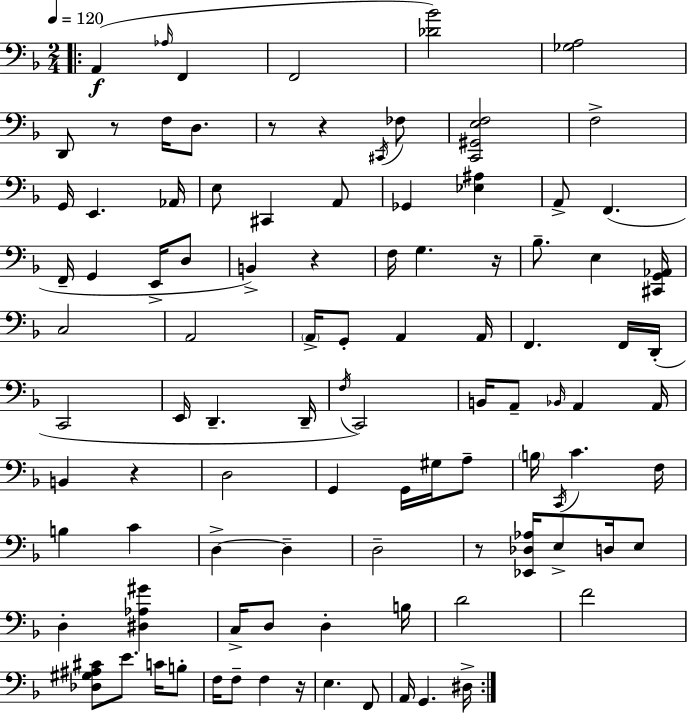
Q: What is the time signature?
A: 2/4